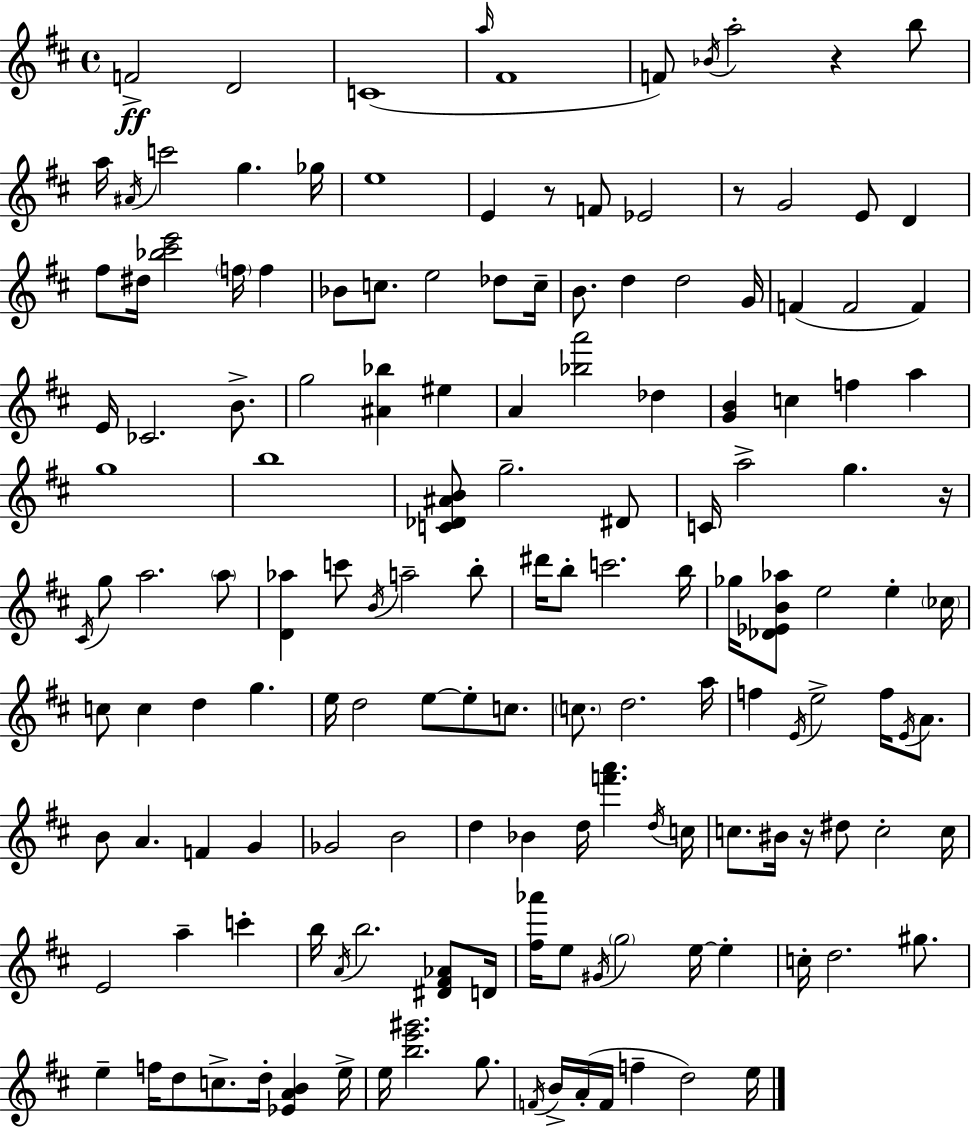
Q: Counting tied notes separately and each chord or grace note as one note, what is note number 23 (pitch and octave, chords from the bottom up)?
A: D#5